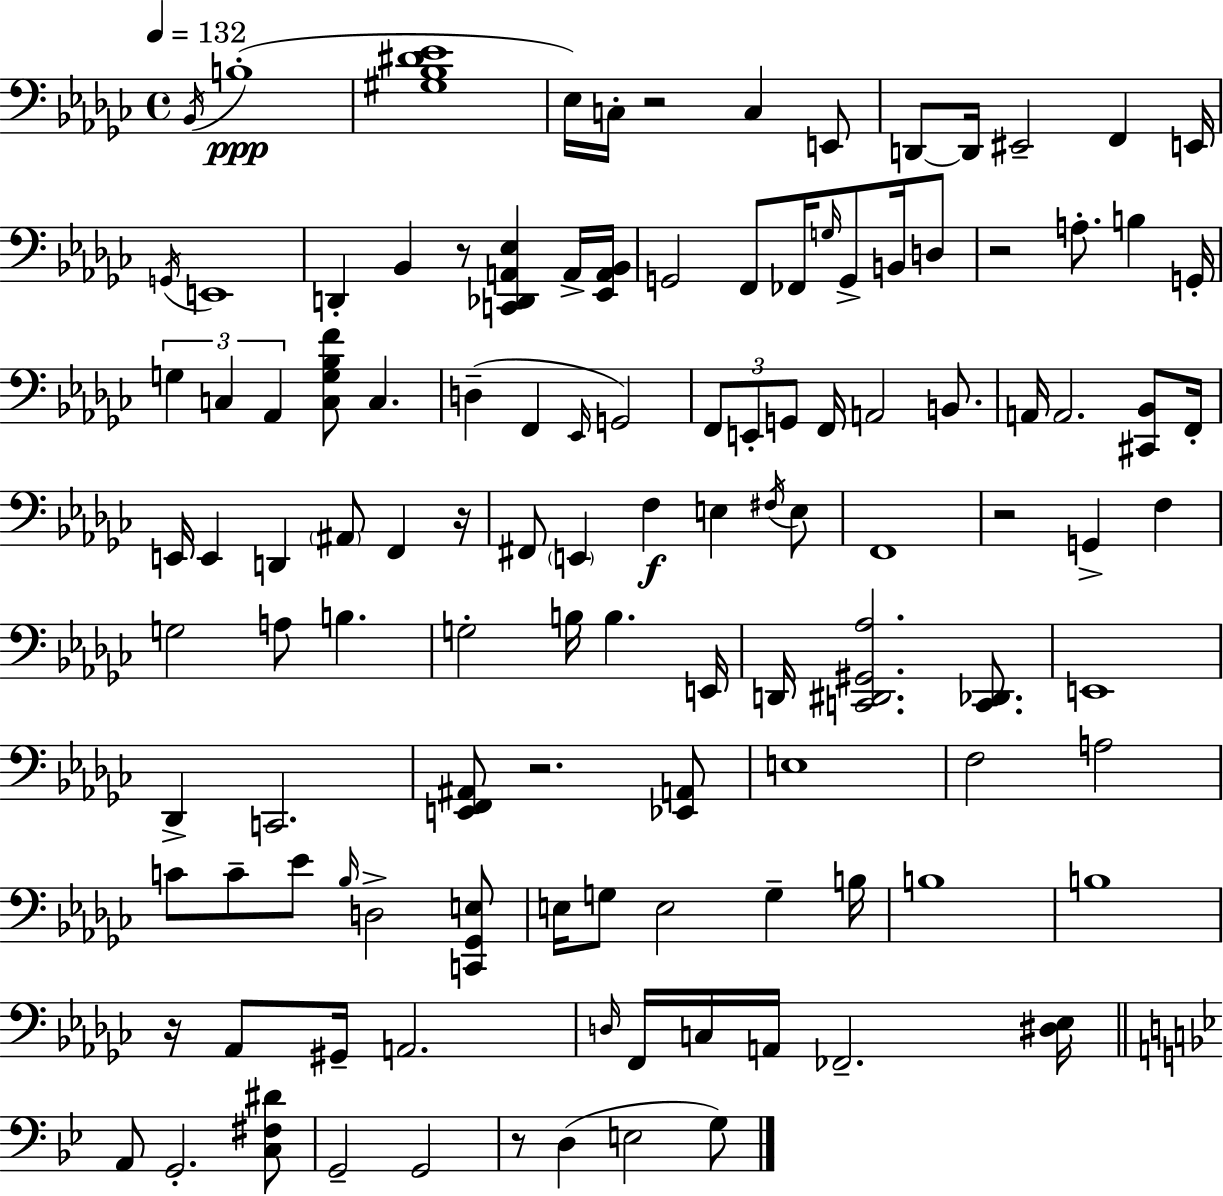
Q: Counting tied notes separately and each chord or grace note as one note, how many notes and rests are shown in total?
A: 118